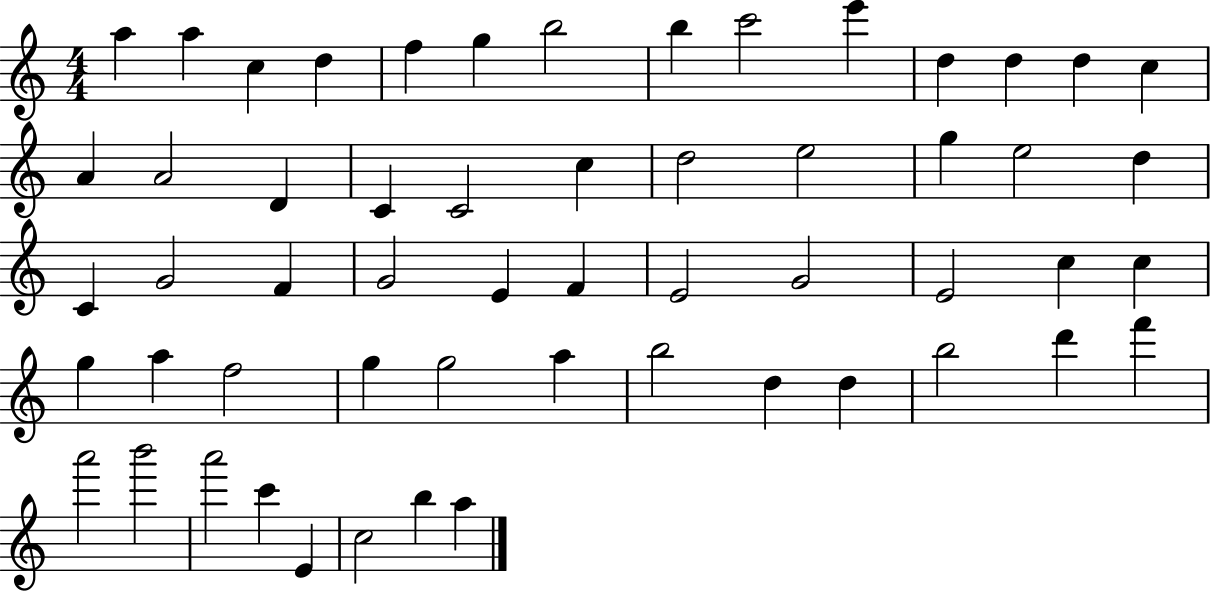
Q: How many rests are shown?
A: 0